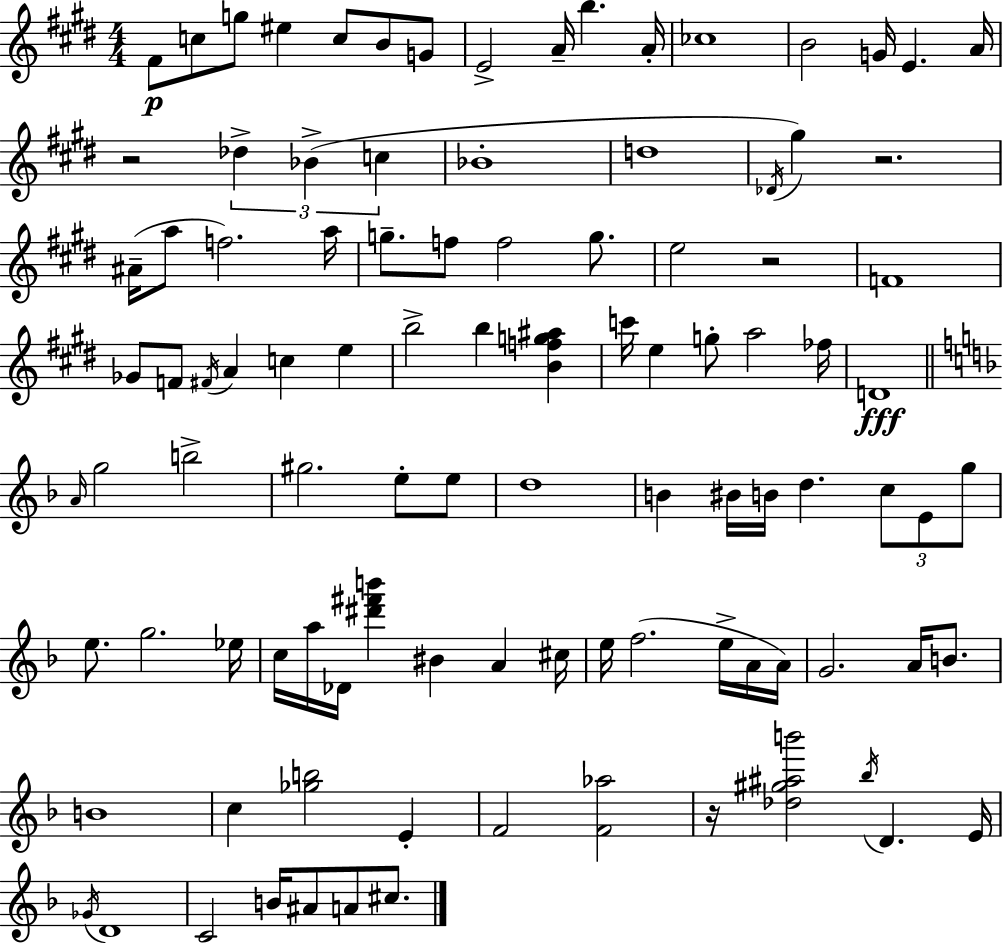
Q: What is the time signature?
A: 4/4